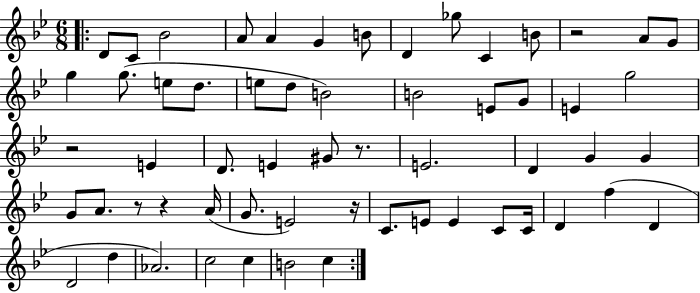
{
  \clef treble
  \numericTimeSignature
  \time 6/8
  \key bes \major
  \repeat volta 2 { \bar ".|:" d'8 c'8 bes'2 | a'8 a'4 g'4 b'8 | d'4 ges''8 c'4 b'8 | r2 a'8 g'8 | \break g''4 g''8.( e''8 d''8. | e''8 d''8 b'2) | b'2 e'8 g'8 | e'4 g''2 | \break r2 e'4 | d'8. e'4 gis'8 r8. | e'2. | d'4 g'4 g'4 | \break g'8 a'8. r8 r4 a'16( | g'8. e'2) r16 | c'8. e'8 e'4 c'8 c'16 | d'4 f''4( d'4 | \break d'2 d''4 | aes'2.) | c''2 c''4 | b'2 c''4 | \break }
}